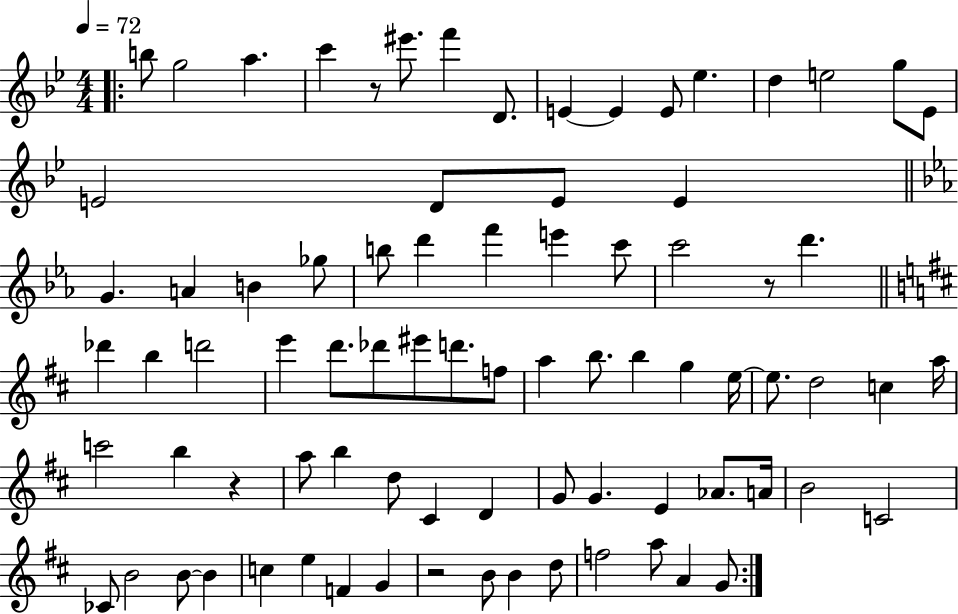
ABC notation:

X:1
T:
M:4/4
L:1/8
Q:1/4=72
K:Bb
|: =b g4 a3 | c'2 z ^e'3/2 f'2 D3/2 | =E2- =E2 =E _e3 | d2 =e4 g _E |
=E4 D =E =E2 ||
K:Eb
G3 =A2 =B2 _g | =b d'2 f'2 =e'2 c' | c'4 z d'3 ||
K:Bm
_d'2 b2 =d'4 | e'2 d'3/2 _d' ^e' =d'3/2 =f | a2 b3/2 b2 g2 e/2- | e3/2 d4 =c2 a/2 |
=c'4 b2 z2 | a b2 d C2 D2 | G G3 E2 _A3/2 =A/2 | B4 =C4 |
_C B4 B- B2 | =c2 e2 =F2 G2 | z4 B B2 d | =f4 a A2 G :|